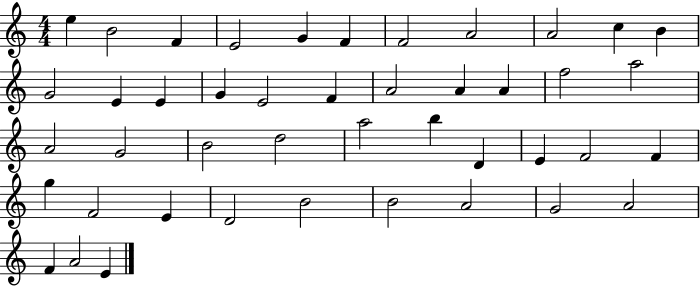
{
  \clef treble
  \numericTimeSignature
  \time 4/4
  \key c \major
  e''4 b'2 f'4 | e'2 g'4 f'4 | f'2 a'2 | a'2 c''4 b'4 | \break g'2 e'4 e'4 | g'4 e'2 f'4 | a'2 a'4 a'4 | f''2 a''2 | \break a'2 g'2 | b'2 d''2 | a''2 b''4 d'4 | e'4 f'2 f'4 | \break g''4 f'2 e'4 | d'2 b'2 | b'2 a'2 | g'2 a'2 | \break f'4 a'2 e'4 | \bar "|."
}